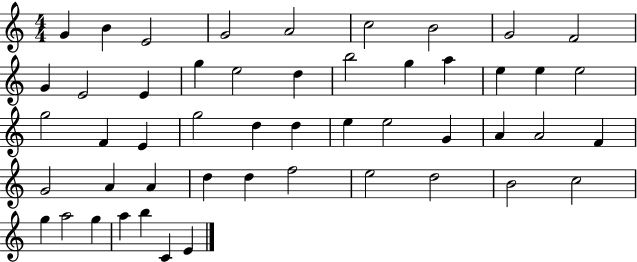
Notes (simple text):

G4/q B4/q E4/h G4/h A4/h C5/h B4/h G4/h F4/h G4/q E4/h E4/q G5/q E5/h D5/q B5/h G5/q A5/q E5/q E5/q E5/h G5/h F4/q E4/q G5/h D5/q D5/q E5/q E5/h G4/q A4/q A4/h F4/q G4/h A4/q A4/q D5/q D5/q F5/h E5/h D5/h B4/h C5/h G5/q A5/h G5/q A5/q B5/q C4/q E4/q